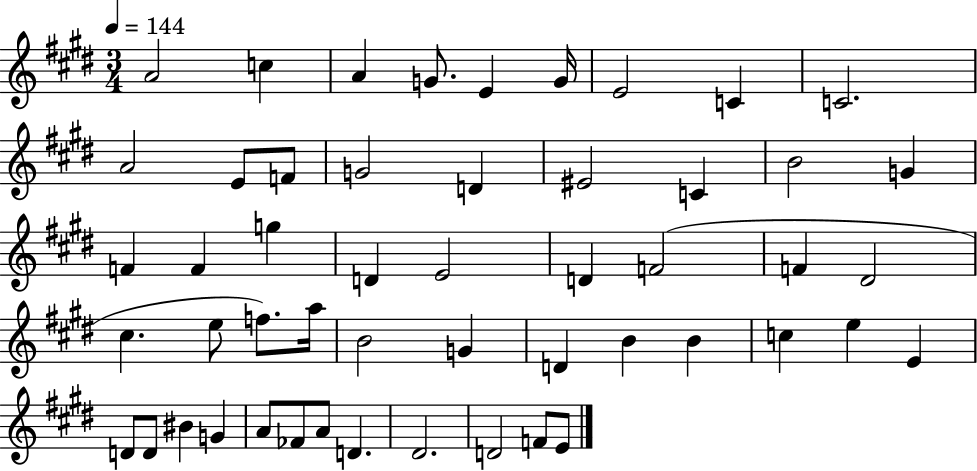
{
  \clef treble
  \numericTimeSignature
  \time 3/4
  \key e \major
  \tempo 4 = 144
  a'2 c''4 | a'4 g'8. e'4 g'16 | e'2 c'4 | c'2. | \break a'2 e'8 f'8 | g'2 d'4 | eis'2 c'4 | b'2 g'4 | \break f'4 f'4 g''4 | d'4 e'2 | d'4 f'2( | f'4 dis'2 | \break cis''4. e''8 f''8.) a''16 | b'2 g'4 | d'4 b'4 b'4 | c''4 e''4 e'4 | \break d'8 d'8 bis'4 g'4 | a'8 fes'8 a'8 d'4. | dis'2. | d'2 f'8 e'8 | \break \bar "|."
}